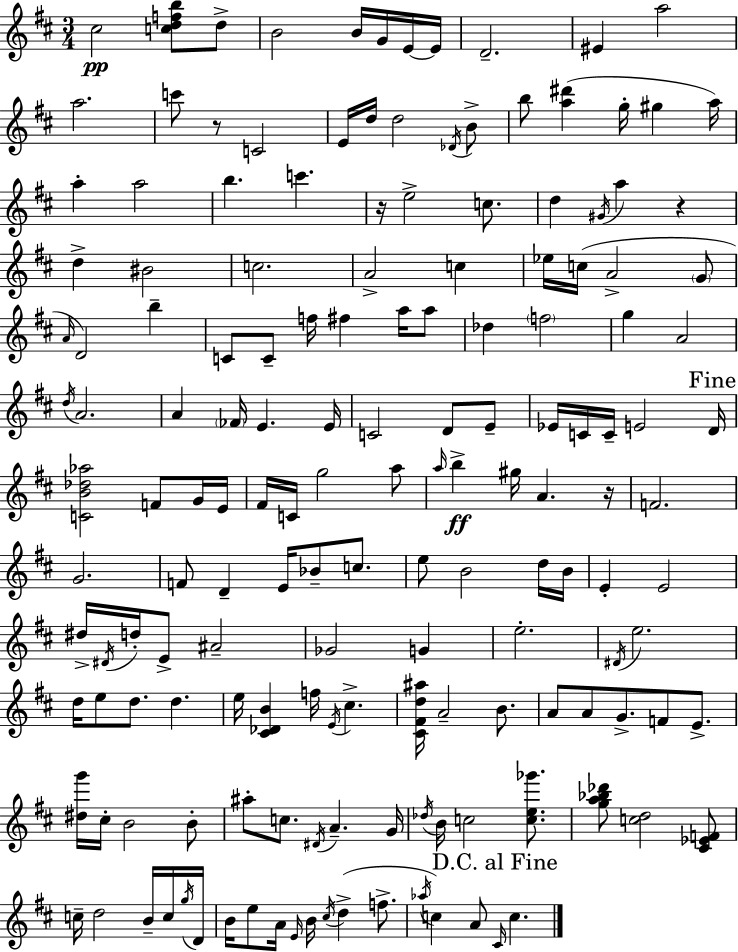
{
  \clef treble
  \numericTimeSignature
  \time 3/4
  \key d \major
  cis''2\pp <c'' d'' f'' b''>8 d''8-> | b'2 b'16 g'16 e'16~ e'16 | d'2.-- | eis'4 a''2 | \break a''2. | c'''8 r8 c'2 | e'16 d''16 d''2 \acciaccatura { des'16 } b'8-> | b''8 <a'' dis'''>4( g''16-. gis''4 a''16) | \break a''4-. a''2 | b''4. c'''4. | r16 e''2-> c''8. | d''4 \acciaccatura { gis'16 } a''4 r4 | \break d''4-> bis'2 | c''2. | a'2-> c''4 | ees''16 c''16( a'2-> \parenthesize g'8 | \break \grace { a'16 }) d'2 b''4-- | c'8 c'8-- f''16 fis''4 a''16 a''8 | des''4 \parenthesize f''2 | g''4 a'2 | \break \acciaccatura { d''16 } a'2. | a'4 \parenthesize fes'16 e'4. e'16 | c'2 d'8 e'8-- | ees'16 c'16 c'16-- e'2 d'16 | \break \once \override Score.RehearsalMark.break-visibility = #begin-of-line-invisible \once \override Score.RehearsalMark.self-alignment-X = #RIGHT \mark "Fine" <c' b' des'' aes''>2 f'8 g'16 e'16 | fis'16 c'16 g''2 a''8 | \grace { a''16 }\ff b''4-> gis''16 a'4. r16 | f'2. | \break g'2. | f'8 d'4-- e'16 bes'8-- c''8. | e''8 b'2 d''16 b'16 | e'4-. e'2 | \break dis''16-> \acciaccatura { dis'16 } d''16-. e'8-> ais'2-- | ges'2 g'4 | e''2.-. | \acciaccatura { dis'16 } e''2. | \break d''16 e''8 d''8. d''4. | e''16 <cis' des' b'>4 f''16 \acciaccatura { e'16 } cis''4.-> | <cis' fis' d'' ais''>16 a'2-- b'8. | a'8 a'8 g'8.-> f'8 e'8.-> | \break <dis'' g'''>16 cis''16-. b'2 b'8-. | ais''8-. c''8. \acciaccatura { dis'16 } a'4.-- g'16 | \acciaccatura { des''16 } b'16 c''2 <c'' e'' ges'''>8. | <g'' a'' bes'' des'''>8 <c'' d''>2 <cis' ees' f'>8 | \break c''16-- d''2 b'16-- c''16 \acciaccatura { g''16 } d'16 | b'16 e''8 a'16 \grace { e'16 } b'16 \acciaccatura { cis''16 } d''4->( f''8.-> | \acciaccatura { aes''16 } c''4) a'8 \grace { cis'16 } c''4. | \once \override Score.RehearsalMark.break-visibility = #begin-of-line-invisible \once \override Score.RehearsalMark.self-alignment-X = #RIGHT \mark "D.C. al Fine" \bar "|."
}